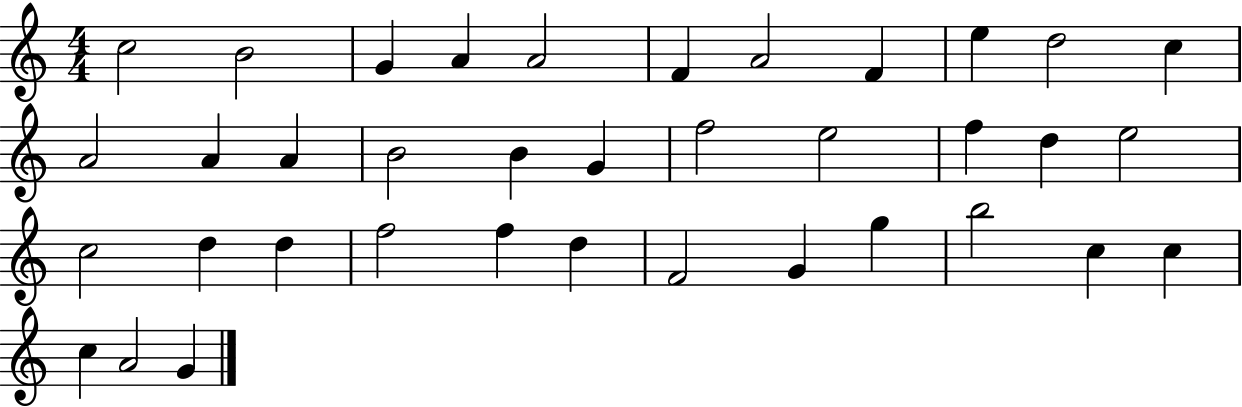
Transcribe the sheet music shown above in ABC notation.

X:1
T:
M:4/4
L:1/8
K:C
c4 B4 | G2 A2 A4 | F2 A4 F2 | e2 d4 c2 |
A4 A2 A2 | B4 B2 G2 | f4 e4 | f2 d2 e4 |
c4 d2 d2 | f4 f2 d2 | F4 G2 g2 | b4 c2 c2 |
c2 A4 G2 |]